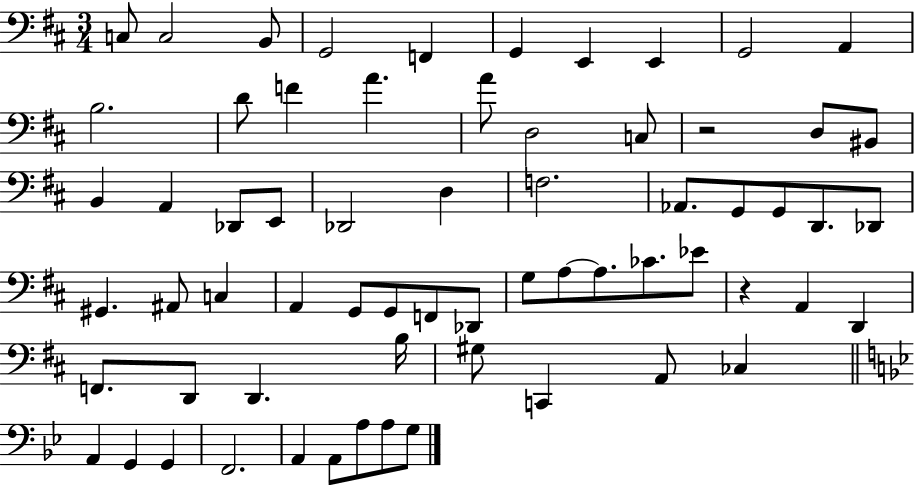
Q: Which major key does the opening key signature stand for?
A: D major